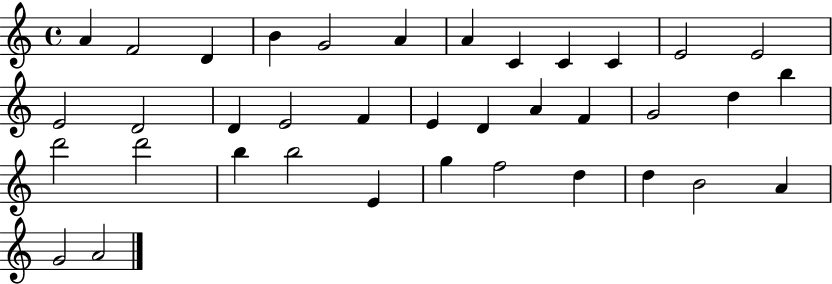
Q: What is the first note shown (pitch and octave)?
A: A4